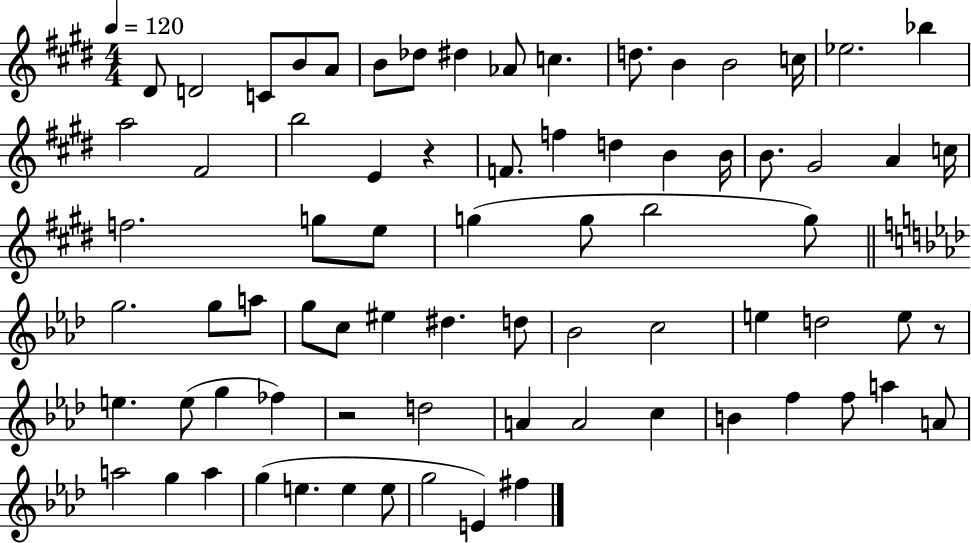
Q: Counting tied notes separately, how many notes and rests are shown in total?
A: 75